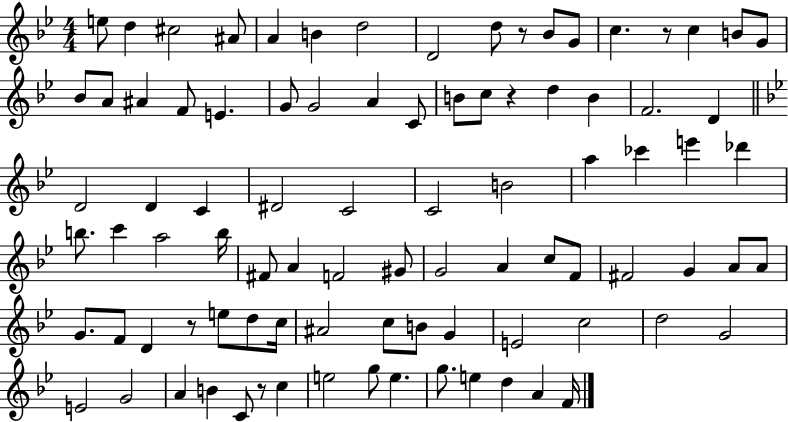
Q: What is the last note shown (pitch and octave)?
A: F4